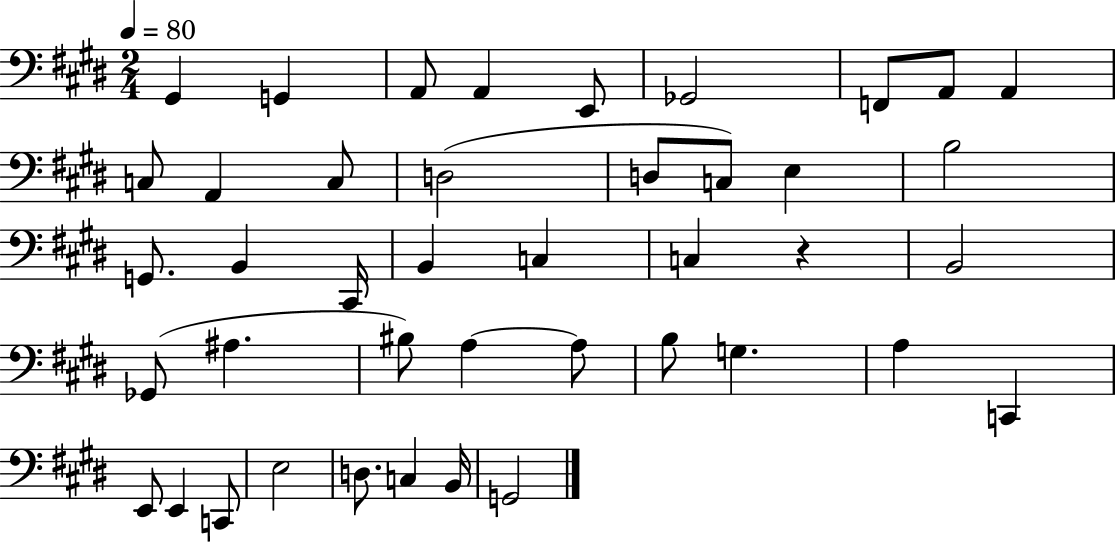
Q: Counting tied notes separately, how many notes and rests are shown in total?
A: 42